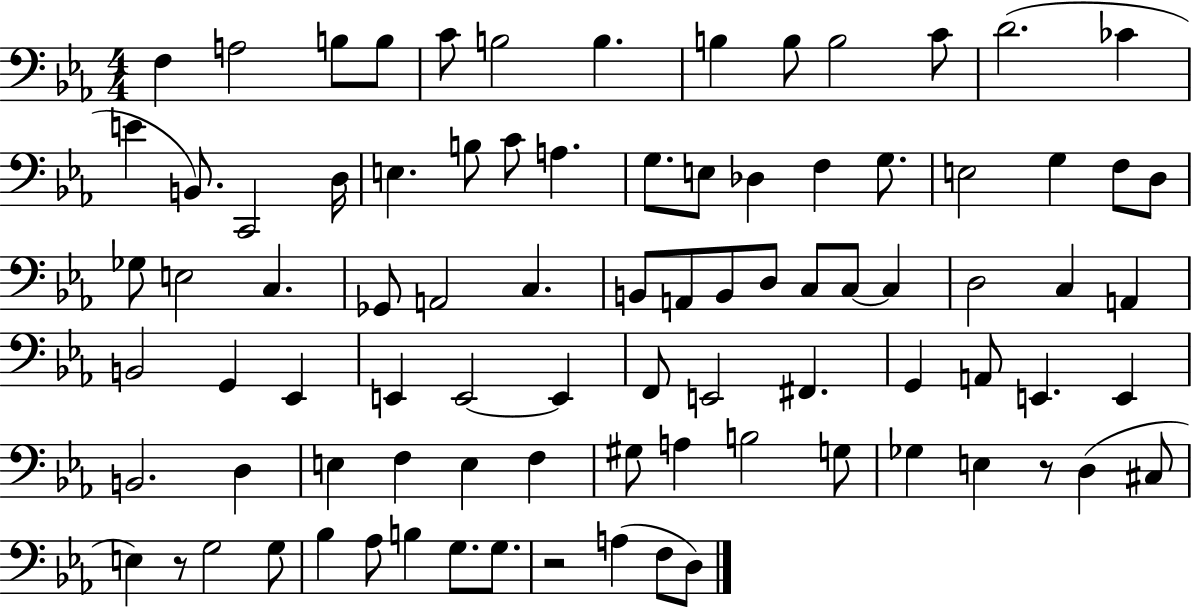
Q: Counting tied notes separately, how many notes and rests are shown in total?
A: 87